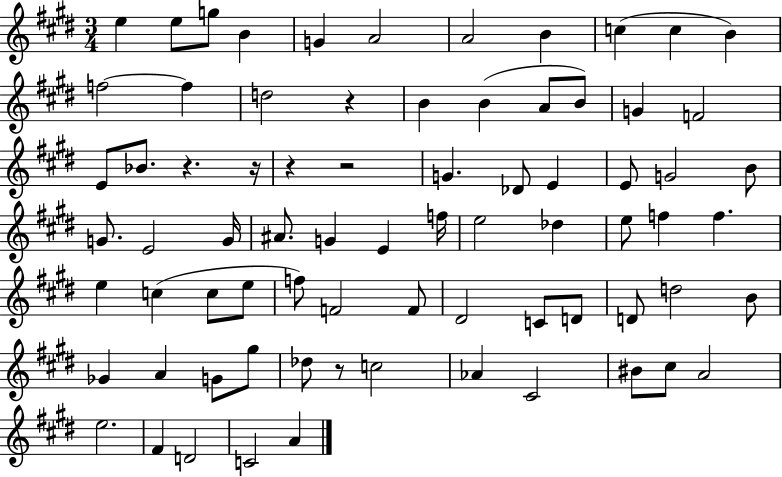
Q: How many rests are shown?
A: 6